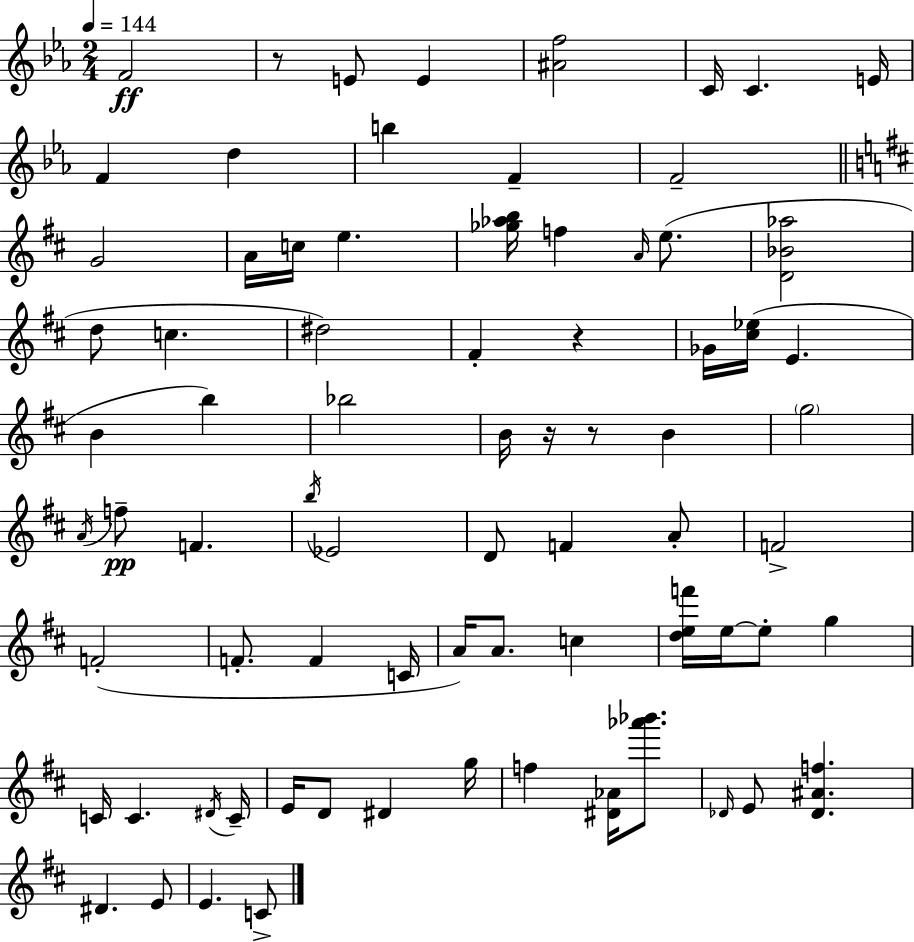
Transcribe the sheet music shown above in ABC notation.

X:1
T:
M:2/4
L:1/8
Q:1/4=144
K:Cm
!ff!F4 | z =E =E2 | [^Af]4 | C/2 C3 =E/2 |
F2 d2 | =b2 !tenuto!F2 | !tenuto!F4 ||
K:Bm
G4 | A/2 =c/2 e3 | [_g_ab]/2 =f2 {=A/2} (e3/2 | [D_B_a]4 |
d =c3 | ^d4) | .F2 z2 | _G/2 ([c_e]/2 =E3 |
B2 b2) | _b4 | B/2 z/2 z B2 | g4 |
{/A/2} !pp!!tenuto!=f =F3 | {/b/2} _E4 | D =F2 .A | !accent!=F4 |
(.=F4 | .=F3/2 =F2 =C/2 | A/2) A3/2 =c2 | [de=f']/2 e/2- .e g2 |
=C/2 =C3 {/^D/2} !tenuto!=C/2 | E/2 D ^D2 g/2 | =f2 [^D_A]/2 [_a'_b']3/2 | {_D/2} E [_D^A=f]3 |
^D3 E | E3 !accent!=C |]